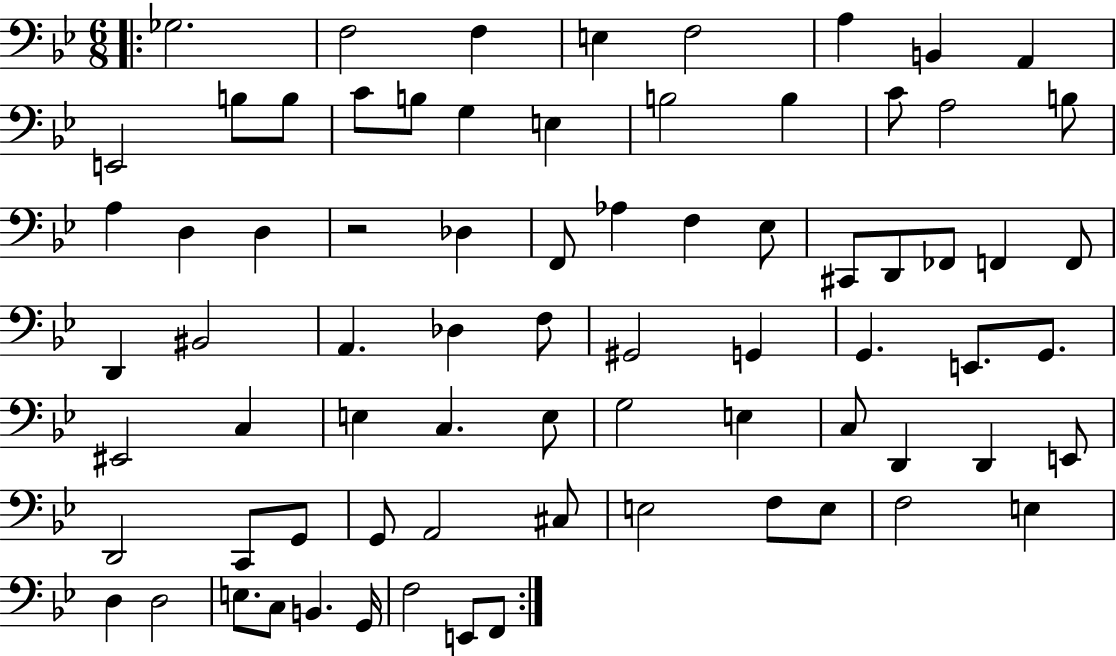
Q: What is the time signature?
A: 6/8